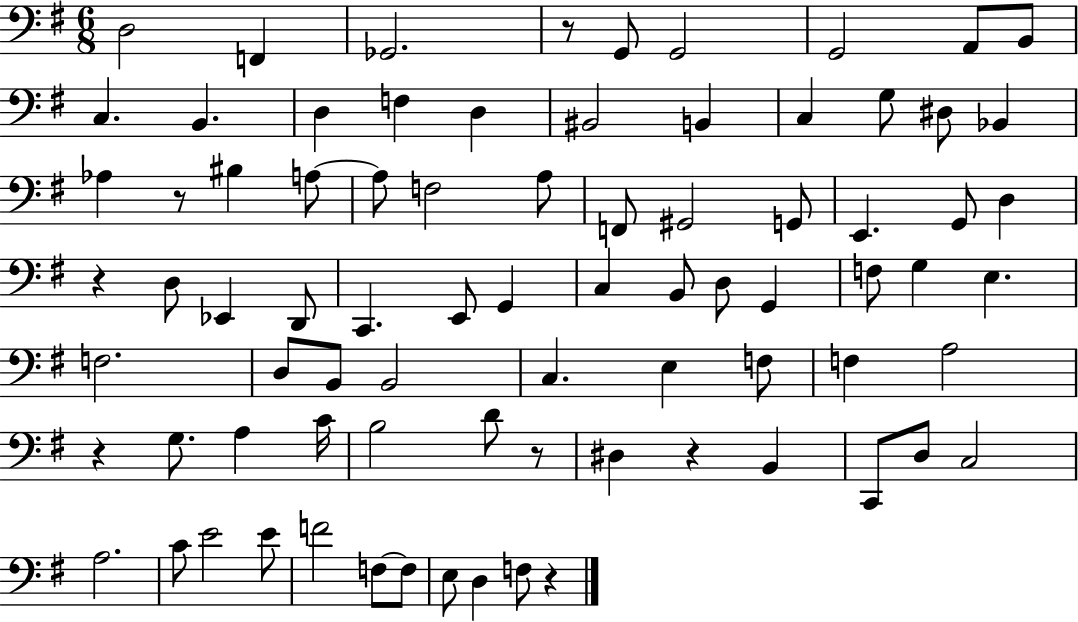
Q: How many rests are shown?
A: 7